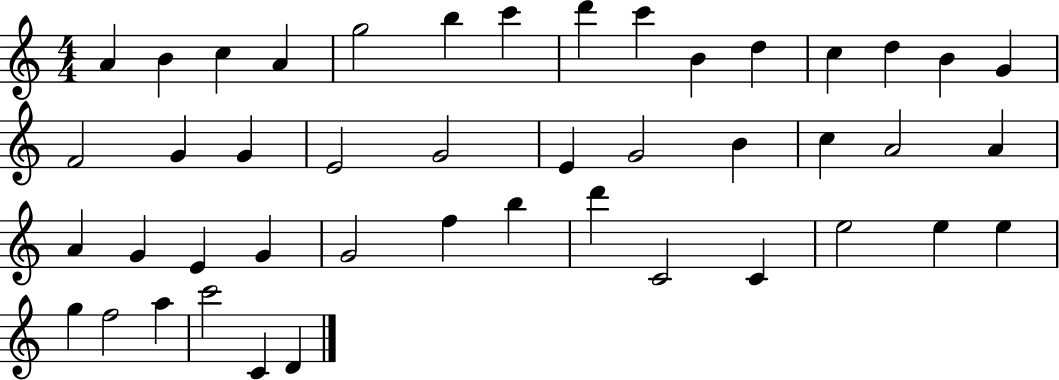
X:1
T:
M:4/4
L:1/8
K:C
A2 B2 c2 A2 | g4 b2 c'2 | d'2 c'2 B2 d2 | c2 d2 B2 G2 |
F4 G2 G2 | E4 G4 | E2 G4 B2 | c2 A4 A2 |
A2 G2 E2 G2 | G4 f2 b2 | d'2 C4 C2 | e4 e2 e2 |
g2 f4 a2 | c'4 C2 D2 |]